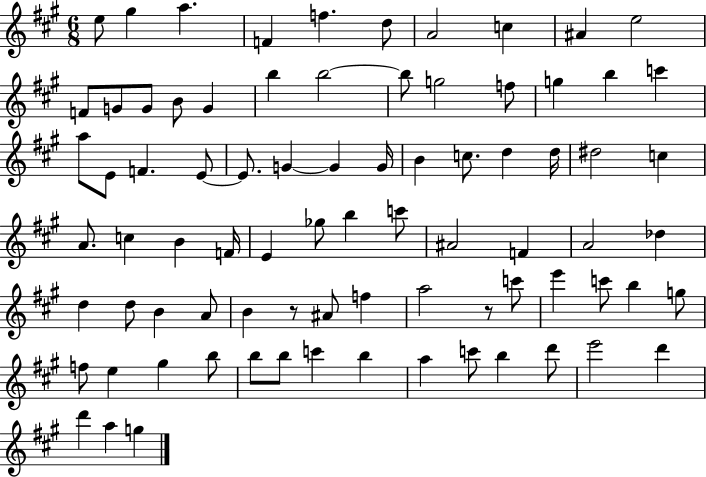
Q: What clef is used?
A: treble